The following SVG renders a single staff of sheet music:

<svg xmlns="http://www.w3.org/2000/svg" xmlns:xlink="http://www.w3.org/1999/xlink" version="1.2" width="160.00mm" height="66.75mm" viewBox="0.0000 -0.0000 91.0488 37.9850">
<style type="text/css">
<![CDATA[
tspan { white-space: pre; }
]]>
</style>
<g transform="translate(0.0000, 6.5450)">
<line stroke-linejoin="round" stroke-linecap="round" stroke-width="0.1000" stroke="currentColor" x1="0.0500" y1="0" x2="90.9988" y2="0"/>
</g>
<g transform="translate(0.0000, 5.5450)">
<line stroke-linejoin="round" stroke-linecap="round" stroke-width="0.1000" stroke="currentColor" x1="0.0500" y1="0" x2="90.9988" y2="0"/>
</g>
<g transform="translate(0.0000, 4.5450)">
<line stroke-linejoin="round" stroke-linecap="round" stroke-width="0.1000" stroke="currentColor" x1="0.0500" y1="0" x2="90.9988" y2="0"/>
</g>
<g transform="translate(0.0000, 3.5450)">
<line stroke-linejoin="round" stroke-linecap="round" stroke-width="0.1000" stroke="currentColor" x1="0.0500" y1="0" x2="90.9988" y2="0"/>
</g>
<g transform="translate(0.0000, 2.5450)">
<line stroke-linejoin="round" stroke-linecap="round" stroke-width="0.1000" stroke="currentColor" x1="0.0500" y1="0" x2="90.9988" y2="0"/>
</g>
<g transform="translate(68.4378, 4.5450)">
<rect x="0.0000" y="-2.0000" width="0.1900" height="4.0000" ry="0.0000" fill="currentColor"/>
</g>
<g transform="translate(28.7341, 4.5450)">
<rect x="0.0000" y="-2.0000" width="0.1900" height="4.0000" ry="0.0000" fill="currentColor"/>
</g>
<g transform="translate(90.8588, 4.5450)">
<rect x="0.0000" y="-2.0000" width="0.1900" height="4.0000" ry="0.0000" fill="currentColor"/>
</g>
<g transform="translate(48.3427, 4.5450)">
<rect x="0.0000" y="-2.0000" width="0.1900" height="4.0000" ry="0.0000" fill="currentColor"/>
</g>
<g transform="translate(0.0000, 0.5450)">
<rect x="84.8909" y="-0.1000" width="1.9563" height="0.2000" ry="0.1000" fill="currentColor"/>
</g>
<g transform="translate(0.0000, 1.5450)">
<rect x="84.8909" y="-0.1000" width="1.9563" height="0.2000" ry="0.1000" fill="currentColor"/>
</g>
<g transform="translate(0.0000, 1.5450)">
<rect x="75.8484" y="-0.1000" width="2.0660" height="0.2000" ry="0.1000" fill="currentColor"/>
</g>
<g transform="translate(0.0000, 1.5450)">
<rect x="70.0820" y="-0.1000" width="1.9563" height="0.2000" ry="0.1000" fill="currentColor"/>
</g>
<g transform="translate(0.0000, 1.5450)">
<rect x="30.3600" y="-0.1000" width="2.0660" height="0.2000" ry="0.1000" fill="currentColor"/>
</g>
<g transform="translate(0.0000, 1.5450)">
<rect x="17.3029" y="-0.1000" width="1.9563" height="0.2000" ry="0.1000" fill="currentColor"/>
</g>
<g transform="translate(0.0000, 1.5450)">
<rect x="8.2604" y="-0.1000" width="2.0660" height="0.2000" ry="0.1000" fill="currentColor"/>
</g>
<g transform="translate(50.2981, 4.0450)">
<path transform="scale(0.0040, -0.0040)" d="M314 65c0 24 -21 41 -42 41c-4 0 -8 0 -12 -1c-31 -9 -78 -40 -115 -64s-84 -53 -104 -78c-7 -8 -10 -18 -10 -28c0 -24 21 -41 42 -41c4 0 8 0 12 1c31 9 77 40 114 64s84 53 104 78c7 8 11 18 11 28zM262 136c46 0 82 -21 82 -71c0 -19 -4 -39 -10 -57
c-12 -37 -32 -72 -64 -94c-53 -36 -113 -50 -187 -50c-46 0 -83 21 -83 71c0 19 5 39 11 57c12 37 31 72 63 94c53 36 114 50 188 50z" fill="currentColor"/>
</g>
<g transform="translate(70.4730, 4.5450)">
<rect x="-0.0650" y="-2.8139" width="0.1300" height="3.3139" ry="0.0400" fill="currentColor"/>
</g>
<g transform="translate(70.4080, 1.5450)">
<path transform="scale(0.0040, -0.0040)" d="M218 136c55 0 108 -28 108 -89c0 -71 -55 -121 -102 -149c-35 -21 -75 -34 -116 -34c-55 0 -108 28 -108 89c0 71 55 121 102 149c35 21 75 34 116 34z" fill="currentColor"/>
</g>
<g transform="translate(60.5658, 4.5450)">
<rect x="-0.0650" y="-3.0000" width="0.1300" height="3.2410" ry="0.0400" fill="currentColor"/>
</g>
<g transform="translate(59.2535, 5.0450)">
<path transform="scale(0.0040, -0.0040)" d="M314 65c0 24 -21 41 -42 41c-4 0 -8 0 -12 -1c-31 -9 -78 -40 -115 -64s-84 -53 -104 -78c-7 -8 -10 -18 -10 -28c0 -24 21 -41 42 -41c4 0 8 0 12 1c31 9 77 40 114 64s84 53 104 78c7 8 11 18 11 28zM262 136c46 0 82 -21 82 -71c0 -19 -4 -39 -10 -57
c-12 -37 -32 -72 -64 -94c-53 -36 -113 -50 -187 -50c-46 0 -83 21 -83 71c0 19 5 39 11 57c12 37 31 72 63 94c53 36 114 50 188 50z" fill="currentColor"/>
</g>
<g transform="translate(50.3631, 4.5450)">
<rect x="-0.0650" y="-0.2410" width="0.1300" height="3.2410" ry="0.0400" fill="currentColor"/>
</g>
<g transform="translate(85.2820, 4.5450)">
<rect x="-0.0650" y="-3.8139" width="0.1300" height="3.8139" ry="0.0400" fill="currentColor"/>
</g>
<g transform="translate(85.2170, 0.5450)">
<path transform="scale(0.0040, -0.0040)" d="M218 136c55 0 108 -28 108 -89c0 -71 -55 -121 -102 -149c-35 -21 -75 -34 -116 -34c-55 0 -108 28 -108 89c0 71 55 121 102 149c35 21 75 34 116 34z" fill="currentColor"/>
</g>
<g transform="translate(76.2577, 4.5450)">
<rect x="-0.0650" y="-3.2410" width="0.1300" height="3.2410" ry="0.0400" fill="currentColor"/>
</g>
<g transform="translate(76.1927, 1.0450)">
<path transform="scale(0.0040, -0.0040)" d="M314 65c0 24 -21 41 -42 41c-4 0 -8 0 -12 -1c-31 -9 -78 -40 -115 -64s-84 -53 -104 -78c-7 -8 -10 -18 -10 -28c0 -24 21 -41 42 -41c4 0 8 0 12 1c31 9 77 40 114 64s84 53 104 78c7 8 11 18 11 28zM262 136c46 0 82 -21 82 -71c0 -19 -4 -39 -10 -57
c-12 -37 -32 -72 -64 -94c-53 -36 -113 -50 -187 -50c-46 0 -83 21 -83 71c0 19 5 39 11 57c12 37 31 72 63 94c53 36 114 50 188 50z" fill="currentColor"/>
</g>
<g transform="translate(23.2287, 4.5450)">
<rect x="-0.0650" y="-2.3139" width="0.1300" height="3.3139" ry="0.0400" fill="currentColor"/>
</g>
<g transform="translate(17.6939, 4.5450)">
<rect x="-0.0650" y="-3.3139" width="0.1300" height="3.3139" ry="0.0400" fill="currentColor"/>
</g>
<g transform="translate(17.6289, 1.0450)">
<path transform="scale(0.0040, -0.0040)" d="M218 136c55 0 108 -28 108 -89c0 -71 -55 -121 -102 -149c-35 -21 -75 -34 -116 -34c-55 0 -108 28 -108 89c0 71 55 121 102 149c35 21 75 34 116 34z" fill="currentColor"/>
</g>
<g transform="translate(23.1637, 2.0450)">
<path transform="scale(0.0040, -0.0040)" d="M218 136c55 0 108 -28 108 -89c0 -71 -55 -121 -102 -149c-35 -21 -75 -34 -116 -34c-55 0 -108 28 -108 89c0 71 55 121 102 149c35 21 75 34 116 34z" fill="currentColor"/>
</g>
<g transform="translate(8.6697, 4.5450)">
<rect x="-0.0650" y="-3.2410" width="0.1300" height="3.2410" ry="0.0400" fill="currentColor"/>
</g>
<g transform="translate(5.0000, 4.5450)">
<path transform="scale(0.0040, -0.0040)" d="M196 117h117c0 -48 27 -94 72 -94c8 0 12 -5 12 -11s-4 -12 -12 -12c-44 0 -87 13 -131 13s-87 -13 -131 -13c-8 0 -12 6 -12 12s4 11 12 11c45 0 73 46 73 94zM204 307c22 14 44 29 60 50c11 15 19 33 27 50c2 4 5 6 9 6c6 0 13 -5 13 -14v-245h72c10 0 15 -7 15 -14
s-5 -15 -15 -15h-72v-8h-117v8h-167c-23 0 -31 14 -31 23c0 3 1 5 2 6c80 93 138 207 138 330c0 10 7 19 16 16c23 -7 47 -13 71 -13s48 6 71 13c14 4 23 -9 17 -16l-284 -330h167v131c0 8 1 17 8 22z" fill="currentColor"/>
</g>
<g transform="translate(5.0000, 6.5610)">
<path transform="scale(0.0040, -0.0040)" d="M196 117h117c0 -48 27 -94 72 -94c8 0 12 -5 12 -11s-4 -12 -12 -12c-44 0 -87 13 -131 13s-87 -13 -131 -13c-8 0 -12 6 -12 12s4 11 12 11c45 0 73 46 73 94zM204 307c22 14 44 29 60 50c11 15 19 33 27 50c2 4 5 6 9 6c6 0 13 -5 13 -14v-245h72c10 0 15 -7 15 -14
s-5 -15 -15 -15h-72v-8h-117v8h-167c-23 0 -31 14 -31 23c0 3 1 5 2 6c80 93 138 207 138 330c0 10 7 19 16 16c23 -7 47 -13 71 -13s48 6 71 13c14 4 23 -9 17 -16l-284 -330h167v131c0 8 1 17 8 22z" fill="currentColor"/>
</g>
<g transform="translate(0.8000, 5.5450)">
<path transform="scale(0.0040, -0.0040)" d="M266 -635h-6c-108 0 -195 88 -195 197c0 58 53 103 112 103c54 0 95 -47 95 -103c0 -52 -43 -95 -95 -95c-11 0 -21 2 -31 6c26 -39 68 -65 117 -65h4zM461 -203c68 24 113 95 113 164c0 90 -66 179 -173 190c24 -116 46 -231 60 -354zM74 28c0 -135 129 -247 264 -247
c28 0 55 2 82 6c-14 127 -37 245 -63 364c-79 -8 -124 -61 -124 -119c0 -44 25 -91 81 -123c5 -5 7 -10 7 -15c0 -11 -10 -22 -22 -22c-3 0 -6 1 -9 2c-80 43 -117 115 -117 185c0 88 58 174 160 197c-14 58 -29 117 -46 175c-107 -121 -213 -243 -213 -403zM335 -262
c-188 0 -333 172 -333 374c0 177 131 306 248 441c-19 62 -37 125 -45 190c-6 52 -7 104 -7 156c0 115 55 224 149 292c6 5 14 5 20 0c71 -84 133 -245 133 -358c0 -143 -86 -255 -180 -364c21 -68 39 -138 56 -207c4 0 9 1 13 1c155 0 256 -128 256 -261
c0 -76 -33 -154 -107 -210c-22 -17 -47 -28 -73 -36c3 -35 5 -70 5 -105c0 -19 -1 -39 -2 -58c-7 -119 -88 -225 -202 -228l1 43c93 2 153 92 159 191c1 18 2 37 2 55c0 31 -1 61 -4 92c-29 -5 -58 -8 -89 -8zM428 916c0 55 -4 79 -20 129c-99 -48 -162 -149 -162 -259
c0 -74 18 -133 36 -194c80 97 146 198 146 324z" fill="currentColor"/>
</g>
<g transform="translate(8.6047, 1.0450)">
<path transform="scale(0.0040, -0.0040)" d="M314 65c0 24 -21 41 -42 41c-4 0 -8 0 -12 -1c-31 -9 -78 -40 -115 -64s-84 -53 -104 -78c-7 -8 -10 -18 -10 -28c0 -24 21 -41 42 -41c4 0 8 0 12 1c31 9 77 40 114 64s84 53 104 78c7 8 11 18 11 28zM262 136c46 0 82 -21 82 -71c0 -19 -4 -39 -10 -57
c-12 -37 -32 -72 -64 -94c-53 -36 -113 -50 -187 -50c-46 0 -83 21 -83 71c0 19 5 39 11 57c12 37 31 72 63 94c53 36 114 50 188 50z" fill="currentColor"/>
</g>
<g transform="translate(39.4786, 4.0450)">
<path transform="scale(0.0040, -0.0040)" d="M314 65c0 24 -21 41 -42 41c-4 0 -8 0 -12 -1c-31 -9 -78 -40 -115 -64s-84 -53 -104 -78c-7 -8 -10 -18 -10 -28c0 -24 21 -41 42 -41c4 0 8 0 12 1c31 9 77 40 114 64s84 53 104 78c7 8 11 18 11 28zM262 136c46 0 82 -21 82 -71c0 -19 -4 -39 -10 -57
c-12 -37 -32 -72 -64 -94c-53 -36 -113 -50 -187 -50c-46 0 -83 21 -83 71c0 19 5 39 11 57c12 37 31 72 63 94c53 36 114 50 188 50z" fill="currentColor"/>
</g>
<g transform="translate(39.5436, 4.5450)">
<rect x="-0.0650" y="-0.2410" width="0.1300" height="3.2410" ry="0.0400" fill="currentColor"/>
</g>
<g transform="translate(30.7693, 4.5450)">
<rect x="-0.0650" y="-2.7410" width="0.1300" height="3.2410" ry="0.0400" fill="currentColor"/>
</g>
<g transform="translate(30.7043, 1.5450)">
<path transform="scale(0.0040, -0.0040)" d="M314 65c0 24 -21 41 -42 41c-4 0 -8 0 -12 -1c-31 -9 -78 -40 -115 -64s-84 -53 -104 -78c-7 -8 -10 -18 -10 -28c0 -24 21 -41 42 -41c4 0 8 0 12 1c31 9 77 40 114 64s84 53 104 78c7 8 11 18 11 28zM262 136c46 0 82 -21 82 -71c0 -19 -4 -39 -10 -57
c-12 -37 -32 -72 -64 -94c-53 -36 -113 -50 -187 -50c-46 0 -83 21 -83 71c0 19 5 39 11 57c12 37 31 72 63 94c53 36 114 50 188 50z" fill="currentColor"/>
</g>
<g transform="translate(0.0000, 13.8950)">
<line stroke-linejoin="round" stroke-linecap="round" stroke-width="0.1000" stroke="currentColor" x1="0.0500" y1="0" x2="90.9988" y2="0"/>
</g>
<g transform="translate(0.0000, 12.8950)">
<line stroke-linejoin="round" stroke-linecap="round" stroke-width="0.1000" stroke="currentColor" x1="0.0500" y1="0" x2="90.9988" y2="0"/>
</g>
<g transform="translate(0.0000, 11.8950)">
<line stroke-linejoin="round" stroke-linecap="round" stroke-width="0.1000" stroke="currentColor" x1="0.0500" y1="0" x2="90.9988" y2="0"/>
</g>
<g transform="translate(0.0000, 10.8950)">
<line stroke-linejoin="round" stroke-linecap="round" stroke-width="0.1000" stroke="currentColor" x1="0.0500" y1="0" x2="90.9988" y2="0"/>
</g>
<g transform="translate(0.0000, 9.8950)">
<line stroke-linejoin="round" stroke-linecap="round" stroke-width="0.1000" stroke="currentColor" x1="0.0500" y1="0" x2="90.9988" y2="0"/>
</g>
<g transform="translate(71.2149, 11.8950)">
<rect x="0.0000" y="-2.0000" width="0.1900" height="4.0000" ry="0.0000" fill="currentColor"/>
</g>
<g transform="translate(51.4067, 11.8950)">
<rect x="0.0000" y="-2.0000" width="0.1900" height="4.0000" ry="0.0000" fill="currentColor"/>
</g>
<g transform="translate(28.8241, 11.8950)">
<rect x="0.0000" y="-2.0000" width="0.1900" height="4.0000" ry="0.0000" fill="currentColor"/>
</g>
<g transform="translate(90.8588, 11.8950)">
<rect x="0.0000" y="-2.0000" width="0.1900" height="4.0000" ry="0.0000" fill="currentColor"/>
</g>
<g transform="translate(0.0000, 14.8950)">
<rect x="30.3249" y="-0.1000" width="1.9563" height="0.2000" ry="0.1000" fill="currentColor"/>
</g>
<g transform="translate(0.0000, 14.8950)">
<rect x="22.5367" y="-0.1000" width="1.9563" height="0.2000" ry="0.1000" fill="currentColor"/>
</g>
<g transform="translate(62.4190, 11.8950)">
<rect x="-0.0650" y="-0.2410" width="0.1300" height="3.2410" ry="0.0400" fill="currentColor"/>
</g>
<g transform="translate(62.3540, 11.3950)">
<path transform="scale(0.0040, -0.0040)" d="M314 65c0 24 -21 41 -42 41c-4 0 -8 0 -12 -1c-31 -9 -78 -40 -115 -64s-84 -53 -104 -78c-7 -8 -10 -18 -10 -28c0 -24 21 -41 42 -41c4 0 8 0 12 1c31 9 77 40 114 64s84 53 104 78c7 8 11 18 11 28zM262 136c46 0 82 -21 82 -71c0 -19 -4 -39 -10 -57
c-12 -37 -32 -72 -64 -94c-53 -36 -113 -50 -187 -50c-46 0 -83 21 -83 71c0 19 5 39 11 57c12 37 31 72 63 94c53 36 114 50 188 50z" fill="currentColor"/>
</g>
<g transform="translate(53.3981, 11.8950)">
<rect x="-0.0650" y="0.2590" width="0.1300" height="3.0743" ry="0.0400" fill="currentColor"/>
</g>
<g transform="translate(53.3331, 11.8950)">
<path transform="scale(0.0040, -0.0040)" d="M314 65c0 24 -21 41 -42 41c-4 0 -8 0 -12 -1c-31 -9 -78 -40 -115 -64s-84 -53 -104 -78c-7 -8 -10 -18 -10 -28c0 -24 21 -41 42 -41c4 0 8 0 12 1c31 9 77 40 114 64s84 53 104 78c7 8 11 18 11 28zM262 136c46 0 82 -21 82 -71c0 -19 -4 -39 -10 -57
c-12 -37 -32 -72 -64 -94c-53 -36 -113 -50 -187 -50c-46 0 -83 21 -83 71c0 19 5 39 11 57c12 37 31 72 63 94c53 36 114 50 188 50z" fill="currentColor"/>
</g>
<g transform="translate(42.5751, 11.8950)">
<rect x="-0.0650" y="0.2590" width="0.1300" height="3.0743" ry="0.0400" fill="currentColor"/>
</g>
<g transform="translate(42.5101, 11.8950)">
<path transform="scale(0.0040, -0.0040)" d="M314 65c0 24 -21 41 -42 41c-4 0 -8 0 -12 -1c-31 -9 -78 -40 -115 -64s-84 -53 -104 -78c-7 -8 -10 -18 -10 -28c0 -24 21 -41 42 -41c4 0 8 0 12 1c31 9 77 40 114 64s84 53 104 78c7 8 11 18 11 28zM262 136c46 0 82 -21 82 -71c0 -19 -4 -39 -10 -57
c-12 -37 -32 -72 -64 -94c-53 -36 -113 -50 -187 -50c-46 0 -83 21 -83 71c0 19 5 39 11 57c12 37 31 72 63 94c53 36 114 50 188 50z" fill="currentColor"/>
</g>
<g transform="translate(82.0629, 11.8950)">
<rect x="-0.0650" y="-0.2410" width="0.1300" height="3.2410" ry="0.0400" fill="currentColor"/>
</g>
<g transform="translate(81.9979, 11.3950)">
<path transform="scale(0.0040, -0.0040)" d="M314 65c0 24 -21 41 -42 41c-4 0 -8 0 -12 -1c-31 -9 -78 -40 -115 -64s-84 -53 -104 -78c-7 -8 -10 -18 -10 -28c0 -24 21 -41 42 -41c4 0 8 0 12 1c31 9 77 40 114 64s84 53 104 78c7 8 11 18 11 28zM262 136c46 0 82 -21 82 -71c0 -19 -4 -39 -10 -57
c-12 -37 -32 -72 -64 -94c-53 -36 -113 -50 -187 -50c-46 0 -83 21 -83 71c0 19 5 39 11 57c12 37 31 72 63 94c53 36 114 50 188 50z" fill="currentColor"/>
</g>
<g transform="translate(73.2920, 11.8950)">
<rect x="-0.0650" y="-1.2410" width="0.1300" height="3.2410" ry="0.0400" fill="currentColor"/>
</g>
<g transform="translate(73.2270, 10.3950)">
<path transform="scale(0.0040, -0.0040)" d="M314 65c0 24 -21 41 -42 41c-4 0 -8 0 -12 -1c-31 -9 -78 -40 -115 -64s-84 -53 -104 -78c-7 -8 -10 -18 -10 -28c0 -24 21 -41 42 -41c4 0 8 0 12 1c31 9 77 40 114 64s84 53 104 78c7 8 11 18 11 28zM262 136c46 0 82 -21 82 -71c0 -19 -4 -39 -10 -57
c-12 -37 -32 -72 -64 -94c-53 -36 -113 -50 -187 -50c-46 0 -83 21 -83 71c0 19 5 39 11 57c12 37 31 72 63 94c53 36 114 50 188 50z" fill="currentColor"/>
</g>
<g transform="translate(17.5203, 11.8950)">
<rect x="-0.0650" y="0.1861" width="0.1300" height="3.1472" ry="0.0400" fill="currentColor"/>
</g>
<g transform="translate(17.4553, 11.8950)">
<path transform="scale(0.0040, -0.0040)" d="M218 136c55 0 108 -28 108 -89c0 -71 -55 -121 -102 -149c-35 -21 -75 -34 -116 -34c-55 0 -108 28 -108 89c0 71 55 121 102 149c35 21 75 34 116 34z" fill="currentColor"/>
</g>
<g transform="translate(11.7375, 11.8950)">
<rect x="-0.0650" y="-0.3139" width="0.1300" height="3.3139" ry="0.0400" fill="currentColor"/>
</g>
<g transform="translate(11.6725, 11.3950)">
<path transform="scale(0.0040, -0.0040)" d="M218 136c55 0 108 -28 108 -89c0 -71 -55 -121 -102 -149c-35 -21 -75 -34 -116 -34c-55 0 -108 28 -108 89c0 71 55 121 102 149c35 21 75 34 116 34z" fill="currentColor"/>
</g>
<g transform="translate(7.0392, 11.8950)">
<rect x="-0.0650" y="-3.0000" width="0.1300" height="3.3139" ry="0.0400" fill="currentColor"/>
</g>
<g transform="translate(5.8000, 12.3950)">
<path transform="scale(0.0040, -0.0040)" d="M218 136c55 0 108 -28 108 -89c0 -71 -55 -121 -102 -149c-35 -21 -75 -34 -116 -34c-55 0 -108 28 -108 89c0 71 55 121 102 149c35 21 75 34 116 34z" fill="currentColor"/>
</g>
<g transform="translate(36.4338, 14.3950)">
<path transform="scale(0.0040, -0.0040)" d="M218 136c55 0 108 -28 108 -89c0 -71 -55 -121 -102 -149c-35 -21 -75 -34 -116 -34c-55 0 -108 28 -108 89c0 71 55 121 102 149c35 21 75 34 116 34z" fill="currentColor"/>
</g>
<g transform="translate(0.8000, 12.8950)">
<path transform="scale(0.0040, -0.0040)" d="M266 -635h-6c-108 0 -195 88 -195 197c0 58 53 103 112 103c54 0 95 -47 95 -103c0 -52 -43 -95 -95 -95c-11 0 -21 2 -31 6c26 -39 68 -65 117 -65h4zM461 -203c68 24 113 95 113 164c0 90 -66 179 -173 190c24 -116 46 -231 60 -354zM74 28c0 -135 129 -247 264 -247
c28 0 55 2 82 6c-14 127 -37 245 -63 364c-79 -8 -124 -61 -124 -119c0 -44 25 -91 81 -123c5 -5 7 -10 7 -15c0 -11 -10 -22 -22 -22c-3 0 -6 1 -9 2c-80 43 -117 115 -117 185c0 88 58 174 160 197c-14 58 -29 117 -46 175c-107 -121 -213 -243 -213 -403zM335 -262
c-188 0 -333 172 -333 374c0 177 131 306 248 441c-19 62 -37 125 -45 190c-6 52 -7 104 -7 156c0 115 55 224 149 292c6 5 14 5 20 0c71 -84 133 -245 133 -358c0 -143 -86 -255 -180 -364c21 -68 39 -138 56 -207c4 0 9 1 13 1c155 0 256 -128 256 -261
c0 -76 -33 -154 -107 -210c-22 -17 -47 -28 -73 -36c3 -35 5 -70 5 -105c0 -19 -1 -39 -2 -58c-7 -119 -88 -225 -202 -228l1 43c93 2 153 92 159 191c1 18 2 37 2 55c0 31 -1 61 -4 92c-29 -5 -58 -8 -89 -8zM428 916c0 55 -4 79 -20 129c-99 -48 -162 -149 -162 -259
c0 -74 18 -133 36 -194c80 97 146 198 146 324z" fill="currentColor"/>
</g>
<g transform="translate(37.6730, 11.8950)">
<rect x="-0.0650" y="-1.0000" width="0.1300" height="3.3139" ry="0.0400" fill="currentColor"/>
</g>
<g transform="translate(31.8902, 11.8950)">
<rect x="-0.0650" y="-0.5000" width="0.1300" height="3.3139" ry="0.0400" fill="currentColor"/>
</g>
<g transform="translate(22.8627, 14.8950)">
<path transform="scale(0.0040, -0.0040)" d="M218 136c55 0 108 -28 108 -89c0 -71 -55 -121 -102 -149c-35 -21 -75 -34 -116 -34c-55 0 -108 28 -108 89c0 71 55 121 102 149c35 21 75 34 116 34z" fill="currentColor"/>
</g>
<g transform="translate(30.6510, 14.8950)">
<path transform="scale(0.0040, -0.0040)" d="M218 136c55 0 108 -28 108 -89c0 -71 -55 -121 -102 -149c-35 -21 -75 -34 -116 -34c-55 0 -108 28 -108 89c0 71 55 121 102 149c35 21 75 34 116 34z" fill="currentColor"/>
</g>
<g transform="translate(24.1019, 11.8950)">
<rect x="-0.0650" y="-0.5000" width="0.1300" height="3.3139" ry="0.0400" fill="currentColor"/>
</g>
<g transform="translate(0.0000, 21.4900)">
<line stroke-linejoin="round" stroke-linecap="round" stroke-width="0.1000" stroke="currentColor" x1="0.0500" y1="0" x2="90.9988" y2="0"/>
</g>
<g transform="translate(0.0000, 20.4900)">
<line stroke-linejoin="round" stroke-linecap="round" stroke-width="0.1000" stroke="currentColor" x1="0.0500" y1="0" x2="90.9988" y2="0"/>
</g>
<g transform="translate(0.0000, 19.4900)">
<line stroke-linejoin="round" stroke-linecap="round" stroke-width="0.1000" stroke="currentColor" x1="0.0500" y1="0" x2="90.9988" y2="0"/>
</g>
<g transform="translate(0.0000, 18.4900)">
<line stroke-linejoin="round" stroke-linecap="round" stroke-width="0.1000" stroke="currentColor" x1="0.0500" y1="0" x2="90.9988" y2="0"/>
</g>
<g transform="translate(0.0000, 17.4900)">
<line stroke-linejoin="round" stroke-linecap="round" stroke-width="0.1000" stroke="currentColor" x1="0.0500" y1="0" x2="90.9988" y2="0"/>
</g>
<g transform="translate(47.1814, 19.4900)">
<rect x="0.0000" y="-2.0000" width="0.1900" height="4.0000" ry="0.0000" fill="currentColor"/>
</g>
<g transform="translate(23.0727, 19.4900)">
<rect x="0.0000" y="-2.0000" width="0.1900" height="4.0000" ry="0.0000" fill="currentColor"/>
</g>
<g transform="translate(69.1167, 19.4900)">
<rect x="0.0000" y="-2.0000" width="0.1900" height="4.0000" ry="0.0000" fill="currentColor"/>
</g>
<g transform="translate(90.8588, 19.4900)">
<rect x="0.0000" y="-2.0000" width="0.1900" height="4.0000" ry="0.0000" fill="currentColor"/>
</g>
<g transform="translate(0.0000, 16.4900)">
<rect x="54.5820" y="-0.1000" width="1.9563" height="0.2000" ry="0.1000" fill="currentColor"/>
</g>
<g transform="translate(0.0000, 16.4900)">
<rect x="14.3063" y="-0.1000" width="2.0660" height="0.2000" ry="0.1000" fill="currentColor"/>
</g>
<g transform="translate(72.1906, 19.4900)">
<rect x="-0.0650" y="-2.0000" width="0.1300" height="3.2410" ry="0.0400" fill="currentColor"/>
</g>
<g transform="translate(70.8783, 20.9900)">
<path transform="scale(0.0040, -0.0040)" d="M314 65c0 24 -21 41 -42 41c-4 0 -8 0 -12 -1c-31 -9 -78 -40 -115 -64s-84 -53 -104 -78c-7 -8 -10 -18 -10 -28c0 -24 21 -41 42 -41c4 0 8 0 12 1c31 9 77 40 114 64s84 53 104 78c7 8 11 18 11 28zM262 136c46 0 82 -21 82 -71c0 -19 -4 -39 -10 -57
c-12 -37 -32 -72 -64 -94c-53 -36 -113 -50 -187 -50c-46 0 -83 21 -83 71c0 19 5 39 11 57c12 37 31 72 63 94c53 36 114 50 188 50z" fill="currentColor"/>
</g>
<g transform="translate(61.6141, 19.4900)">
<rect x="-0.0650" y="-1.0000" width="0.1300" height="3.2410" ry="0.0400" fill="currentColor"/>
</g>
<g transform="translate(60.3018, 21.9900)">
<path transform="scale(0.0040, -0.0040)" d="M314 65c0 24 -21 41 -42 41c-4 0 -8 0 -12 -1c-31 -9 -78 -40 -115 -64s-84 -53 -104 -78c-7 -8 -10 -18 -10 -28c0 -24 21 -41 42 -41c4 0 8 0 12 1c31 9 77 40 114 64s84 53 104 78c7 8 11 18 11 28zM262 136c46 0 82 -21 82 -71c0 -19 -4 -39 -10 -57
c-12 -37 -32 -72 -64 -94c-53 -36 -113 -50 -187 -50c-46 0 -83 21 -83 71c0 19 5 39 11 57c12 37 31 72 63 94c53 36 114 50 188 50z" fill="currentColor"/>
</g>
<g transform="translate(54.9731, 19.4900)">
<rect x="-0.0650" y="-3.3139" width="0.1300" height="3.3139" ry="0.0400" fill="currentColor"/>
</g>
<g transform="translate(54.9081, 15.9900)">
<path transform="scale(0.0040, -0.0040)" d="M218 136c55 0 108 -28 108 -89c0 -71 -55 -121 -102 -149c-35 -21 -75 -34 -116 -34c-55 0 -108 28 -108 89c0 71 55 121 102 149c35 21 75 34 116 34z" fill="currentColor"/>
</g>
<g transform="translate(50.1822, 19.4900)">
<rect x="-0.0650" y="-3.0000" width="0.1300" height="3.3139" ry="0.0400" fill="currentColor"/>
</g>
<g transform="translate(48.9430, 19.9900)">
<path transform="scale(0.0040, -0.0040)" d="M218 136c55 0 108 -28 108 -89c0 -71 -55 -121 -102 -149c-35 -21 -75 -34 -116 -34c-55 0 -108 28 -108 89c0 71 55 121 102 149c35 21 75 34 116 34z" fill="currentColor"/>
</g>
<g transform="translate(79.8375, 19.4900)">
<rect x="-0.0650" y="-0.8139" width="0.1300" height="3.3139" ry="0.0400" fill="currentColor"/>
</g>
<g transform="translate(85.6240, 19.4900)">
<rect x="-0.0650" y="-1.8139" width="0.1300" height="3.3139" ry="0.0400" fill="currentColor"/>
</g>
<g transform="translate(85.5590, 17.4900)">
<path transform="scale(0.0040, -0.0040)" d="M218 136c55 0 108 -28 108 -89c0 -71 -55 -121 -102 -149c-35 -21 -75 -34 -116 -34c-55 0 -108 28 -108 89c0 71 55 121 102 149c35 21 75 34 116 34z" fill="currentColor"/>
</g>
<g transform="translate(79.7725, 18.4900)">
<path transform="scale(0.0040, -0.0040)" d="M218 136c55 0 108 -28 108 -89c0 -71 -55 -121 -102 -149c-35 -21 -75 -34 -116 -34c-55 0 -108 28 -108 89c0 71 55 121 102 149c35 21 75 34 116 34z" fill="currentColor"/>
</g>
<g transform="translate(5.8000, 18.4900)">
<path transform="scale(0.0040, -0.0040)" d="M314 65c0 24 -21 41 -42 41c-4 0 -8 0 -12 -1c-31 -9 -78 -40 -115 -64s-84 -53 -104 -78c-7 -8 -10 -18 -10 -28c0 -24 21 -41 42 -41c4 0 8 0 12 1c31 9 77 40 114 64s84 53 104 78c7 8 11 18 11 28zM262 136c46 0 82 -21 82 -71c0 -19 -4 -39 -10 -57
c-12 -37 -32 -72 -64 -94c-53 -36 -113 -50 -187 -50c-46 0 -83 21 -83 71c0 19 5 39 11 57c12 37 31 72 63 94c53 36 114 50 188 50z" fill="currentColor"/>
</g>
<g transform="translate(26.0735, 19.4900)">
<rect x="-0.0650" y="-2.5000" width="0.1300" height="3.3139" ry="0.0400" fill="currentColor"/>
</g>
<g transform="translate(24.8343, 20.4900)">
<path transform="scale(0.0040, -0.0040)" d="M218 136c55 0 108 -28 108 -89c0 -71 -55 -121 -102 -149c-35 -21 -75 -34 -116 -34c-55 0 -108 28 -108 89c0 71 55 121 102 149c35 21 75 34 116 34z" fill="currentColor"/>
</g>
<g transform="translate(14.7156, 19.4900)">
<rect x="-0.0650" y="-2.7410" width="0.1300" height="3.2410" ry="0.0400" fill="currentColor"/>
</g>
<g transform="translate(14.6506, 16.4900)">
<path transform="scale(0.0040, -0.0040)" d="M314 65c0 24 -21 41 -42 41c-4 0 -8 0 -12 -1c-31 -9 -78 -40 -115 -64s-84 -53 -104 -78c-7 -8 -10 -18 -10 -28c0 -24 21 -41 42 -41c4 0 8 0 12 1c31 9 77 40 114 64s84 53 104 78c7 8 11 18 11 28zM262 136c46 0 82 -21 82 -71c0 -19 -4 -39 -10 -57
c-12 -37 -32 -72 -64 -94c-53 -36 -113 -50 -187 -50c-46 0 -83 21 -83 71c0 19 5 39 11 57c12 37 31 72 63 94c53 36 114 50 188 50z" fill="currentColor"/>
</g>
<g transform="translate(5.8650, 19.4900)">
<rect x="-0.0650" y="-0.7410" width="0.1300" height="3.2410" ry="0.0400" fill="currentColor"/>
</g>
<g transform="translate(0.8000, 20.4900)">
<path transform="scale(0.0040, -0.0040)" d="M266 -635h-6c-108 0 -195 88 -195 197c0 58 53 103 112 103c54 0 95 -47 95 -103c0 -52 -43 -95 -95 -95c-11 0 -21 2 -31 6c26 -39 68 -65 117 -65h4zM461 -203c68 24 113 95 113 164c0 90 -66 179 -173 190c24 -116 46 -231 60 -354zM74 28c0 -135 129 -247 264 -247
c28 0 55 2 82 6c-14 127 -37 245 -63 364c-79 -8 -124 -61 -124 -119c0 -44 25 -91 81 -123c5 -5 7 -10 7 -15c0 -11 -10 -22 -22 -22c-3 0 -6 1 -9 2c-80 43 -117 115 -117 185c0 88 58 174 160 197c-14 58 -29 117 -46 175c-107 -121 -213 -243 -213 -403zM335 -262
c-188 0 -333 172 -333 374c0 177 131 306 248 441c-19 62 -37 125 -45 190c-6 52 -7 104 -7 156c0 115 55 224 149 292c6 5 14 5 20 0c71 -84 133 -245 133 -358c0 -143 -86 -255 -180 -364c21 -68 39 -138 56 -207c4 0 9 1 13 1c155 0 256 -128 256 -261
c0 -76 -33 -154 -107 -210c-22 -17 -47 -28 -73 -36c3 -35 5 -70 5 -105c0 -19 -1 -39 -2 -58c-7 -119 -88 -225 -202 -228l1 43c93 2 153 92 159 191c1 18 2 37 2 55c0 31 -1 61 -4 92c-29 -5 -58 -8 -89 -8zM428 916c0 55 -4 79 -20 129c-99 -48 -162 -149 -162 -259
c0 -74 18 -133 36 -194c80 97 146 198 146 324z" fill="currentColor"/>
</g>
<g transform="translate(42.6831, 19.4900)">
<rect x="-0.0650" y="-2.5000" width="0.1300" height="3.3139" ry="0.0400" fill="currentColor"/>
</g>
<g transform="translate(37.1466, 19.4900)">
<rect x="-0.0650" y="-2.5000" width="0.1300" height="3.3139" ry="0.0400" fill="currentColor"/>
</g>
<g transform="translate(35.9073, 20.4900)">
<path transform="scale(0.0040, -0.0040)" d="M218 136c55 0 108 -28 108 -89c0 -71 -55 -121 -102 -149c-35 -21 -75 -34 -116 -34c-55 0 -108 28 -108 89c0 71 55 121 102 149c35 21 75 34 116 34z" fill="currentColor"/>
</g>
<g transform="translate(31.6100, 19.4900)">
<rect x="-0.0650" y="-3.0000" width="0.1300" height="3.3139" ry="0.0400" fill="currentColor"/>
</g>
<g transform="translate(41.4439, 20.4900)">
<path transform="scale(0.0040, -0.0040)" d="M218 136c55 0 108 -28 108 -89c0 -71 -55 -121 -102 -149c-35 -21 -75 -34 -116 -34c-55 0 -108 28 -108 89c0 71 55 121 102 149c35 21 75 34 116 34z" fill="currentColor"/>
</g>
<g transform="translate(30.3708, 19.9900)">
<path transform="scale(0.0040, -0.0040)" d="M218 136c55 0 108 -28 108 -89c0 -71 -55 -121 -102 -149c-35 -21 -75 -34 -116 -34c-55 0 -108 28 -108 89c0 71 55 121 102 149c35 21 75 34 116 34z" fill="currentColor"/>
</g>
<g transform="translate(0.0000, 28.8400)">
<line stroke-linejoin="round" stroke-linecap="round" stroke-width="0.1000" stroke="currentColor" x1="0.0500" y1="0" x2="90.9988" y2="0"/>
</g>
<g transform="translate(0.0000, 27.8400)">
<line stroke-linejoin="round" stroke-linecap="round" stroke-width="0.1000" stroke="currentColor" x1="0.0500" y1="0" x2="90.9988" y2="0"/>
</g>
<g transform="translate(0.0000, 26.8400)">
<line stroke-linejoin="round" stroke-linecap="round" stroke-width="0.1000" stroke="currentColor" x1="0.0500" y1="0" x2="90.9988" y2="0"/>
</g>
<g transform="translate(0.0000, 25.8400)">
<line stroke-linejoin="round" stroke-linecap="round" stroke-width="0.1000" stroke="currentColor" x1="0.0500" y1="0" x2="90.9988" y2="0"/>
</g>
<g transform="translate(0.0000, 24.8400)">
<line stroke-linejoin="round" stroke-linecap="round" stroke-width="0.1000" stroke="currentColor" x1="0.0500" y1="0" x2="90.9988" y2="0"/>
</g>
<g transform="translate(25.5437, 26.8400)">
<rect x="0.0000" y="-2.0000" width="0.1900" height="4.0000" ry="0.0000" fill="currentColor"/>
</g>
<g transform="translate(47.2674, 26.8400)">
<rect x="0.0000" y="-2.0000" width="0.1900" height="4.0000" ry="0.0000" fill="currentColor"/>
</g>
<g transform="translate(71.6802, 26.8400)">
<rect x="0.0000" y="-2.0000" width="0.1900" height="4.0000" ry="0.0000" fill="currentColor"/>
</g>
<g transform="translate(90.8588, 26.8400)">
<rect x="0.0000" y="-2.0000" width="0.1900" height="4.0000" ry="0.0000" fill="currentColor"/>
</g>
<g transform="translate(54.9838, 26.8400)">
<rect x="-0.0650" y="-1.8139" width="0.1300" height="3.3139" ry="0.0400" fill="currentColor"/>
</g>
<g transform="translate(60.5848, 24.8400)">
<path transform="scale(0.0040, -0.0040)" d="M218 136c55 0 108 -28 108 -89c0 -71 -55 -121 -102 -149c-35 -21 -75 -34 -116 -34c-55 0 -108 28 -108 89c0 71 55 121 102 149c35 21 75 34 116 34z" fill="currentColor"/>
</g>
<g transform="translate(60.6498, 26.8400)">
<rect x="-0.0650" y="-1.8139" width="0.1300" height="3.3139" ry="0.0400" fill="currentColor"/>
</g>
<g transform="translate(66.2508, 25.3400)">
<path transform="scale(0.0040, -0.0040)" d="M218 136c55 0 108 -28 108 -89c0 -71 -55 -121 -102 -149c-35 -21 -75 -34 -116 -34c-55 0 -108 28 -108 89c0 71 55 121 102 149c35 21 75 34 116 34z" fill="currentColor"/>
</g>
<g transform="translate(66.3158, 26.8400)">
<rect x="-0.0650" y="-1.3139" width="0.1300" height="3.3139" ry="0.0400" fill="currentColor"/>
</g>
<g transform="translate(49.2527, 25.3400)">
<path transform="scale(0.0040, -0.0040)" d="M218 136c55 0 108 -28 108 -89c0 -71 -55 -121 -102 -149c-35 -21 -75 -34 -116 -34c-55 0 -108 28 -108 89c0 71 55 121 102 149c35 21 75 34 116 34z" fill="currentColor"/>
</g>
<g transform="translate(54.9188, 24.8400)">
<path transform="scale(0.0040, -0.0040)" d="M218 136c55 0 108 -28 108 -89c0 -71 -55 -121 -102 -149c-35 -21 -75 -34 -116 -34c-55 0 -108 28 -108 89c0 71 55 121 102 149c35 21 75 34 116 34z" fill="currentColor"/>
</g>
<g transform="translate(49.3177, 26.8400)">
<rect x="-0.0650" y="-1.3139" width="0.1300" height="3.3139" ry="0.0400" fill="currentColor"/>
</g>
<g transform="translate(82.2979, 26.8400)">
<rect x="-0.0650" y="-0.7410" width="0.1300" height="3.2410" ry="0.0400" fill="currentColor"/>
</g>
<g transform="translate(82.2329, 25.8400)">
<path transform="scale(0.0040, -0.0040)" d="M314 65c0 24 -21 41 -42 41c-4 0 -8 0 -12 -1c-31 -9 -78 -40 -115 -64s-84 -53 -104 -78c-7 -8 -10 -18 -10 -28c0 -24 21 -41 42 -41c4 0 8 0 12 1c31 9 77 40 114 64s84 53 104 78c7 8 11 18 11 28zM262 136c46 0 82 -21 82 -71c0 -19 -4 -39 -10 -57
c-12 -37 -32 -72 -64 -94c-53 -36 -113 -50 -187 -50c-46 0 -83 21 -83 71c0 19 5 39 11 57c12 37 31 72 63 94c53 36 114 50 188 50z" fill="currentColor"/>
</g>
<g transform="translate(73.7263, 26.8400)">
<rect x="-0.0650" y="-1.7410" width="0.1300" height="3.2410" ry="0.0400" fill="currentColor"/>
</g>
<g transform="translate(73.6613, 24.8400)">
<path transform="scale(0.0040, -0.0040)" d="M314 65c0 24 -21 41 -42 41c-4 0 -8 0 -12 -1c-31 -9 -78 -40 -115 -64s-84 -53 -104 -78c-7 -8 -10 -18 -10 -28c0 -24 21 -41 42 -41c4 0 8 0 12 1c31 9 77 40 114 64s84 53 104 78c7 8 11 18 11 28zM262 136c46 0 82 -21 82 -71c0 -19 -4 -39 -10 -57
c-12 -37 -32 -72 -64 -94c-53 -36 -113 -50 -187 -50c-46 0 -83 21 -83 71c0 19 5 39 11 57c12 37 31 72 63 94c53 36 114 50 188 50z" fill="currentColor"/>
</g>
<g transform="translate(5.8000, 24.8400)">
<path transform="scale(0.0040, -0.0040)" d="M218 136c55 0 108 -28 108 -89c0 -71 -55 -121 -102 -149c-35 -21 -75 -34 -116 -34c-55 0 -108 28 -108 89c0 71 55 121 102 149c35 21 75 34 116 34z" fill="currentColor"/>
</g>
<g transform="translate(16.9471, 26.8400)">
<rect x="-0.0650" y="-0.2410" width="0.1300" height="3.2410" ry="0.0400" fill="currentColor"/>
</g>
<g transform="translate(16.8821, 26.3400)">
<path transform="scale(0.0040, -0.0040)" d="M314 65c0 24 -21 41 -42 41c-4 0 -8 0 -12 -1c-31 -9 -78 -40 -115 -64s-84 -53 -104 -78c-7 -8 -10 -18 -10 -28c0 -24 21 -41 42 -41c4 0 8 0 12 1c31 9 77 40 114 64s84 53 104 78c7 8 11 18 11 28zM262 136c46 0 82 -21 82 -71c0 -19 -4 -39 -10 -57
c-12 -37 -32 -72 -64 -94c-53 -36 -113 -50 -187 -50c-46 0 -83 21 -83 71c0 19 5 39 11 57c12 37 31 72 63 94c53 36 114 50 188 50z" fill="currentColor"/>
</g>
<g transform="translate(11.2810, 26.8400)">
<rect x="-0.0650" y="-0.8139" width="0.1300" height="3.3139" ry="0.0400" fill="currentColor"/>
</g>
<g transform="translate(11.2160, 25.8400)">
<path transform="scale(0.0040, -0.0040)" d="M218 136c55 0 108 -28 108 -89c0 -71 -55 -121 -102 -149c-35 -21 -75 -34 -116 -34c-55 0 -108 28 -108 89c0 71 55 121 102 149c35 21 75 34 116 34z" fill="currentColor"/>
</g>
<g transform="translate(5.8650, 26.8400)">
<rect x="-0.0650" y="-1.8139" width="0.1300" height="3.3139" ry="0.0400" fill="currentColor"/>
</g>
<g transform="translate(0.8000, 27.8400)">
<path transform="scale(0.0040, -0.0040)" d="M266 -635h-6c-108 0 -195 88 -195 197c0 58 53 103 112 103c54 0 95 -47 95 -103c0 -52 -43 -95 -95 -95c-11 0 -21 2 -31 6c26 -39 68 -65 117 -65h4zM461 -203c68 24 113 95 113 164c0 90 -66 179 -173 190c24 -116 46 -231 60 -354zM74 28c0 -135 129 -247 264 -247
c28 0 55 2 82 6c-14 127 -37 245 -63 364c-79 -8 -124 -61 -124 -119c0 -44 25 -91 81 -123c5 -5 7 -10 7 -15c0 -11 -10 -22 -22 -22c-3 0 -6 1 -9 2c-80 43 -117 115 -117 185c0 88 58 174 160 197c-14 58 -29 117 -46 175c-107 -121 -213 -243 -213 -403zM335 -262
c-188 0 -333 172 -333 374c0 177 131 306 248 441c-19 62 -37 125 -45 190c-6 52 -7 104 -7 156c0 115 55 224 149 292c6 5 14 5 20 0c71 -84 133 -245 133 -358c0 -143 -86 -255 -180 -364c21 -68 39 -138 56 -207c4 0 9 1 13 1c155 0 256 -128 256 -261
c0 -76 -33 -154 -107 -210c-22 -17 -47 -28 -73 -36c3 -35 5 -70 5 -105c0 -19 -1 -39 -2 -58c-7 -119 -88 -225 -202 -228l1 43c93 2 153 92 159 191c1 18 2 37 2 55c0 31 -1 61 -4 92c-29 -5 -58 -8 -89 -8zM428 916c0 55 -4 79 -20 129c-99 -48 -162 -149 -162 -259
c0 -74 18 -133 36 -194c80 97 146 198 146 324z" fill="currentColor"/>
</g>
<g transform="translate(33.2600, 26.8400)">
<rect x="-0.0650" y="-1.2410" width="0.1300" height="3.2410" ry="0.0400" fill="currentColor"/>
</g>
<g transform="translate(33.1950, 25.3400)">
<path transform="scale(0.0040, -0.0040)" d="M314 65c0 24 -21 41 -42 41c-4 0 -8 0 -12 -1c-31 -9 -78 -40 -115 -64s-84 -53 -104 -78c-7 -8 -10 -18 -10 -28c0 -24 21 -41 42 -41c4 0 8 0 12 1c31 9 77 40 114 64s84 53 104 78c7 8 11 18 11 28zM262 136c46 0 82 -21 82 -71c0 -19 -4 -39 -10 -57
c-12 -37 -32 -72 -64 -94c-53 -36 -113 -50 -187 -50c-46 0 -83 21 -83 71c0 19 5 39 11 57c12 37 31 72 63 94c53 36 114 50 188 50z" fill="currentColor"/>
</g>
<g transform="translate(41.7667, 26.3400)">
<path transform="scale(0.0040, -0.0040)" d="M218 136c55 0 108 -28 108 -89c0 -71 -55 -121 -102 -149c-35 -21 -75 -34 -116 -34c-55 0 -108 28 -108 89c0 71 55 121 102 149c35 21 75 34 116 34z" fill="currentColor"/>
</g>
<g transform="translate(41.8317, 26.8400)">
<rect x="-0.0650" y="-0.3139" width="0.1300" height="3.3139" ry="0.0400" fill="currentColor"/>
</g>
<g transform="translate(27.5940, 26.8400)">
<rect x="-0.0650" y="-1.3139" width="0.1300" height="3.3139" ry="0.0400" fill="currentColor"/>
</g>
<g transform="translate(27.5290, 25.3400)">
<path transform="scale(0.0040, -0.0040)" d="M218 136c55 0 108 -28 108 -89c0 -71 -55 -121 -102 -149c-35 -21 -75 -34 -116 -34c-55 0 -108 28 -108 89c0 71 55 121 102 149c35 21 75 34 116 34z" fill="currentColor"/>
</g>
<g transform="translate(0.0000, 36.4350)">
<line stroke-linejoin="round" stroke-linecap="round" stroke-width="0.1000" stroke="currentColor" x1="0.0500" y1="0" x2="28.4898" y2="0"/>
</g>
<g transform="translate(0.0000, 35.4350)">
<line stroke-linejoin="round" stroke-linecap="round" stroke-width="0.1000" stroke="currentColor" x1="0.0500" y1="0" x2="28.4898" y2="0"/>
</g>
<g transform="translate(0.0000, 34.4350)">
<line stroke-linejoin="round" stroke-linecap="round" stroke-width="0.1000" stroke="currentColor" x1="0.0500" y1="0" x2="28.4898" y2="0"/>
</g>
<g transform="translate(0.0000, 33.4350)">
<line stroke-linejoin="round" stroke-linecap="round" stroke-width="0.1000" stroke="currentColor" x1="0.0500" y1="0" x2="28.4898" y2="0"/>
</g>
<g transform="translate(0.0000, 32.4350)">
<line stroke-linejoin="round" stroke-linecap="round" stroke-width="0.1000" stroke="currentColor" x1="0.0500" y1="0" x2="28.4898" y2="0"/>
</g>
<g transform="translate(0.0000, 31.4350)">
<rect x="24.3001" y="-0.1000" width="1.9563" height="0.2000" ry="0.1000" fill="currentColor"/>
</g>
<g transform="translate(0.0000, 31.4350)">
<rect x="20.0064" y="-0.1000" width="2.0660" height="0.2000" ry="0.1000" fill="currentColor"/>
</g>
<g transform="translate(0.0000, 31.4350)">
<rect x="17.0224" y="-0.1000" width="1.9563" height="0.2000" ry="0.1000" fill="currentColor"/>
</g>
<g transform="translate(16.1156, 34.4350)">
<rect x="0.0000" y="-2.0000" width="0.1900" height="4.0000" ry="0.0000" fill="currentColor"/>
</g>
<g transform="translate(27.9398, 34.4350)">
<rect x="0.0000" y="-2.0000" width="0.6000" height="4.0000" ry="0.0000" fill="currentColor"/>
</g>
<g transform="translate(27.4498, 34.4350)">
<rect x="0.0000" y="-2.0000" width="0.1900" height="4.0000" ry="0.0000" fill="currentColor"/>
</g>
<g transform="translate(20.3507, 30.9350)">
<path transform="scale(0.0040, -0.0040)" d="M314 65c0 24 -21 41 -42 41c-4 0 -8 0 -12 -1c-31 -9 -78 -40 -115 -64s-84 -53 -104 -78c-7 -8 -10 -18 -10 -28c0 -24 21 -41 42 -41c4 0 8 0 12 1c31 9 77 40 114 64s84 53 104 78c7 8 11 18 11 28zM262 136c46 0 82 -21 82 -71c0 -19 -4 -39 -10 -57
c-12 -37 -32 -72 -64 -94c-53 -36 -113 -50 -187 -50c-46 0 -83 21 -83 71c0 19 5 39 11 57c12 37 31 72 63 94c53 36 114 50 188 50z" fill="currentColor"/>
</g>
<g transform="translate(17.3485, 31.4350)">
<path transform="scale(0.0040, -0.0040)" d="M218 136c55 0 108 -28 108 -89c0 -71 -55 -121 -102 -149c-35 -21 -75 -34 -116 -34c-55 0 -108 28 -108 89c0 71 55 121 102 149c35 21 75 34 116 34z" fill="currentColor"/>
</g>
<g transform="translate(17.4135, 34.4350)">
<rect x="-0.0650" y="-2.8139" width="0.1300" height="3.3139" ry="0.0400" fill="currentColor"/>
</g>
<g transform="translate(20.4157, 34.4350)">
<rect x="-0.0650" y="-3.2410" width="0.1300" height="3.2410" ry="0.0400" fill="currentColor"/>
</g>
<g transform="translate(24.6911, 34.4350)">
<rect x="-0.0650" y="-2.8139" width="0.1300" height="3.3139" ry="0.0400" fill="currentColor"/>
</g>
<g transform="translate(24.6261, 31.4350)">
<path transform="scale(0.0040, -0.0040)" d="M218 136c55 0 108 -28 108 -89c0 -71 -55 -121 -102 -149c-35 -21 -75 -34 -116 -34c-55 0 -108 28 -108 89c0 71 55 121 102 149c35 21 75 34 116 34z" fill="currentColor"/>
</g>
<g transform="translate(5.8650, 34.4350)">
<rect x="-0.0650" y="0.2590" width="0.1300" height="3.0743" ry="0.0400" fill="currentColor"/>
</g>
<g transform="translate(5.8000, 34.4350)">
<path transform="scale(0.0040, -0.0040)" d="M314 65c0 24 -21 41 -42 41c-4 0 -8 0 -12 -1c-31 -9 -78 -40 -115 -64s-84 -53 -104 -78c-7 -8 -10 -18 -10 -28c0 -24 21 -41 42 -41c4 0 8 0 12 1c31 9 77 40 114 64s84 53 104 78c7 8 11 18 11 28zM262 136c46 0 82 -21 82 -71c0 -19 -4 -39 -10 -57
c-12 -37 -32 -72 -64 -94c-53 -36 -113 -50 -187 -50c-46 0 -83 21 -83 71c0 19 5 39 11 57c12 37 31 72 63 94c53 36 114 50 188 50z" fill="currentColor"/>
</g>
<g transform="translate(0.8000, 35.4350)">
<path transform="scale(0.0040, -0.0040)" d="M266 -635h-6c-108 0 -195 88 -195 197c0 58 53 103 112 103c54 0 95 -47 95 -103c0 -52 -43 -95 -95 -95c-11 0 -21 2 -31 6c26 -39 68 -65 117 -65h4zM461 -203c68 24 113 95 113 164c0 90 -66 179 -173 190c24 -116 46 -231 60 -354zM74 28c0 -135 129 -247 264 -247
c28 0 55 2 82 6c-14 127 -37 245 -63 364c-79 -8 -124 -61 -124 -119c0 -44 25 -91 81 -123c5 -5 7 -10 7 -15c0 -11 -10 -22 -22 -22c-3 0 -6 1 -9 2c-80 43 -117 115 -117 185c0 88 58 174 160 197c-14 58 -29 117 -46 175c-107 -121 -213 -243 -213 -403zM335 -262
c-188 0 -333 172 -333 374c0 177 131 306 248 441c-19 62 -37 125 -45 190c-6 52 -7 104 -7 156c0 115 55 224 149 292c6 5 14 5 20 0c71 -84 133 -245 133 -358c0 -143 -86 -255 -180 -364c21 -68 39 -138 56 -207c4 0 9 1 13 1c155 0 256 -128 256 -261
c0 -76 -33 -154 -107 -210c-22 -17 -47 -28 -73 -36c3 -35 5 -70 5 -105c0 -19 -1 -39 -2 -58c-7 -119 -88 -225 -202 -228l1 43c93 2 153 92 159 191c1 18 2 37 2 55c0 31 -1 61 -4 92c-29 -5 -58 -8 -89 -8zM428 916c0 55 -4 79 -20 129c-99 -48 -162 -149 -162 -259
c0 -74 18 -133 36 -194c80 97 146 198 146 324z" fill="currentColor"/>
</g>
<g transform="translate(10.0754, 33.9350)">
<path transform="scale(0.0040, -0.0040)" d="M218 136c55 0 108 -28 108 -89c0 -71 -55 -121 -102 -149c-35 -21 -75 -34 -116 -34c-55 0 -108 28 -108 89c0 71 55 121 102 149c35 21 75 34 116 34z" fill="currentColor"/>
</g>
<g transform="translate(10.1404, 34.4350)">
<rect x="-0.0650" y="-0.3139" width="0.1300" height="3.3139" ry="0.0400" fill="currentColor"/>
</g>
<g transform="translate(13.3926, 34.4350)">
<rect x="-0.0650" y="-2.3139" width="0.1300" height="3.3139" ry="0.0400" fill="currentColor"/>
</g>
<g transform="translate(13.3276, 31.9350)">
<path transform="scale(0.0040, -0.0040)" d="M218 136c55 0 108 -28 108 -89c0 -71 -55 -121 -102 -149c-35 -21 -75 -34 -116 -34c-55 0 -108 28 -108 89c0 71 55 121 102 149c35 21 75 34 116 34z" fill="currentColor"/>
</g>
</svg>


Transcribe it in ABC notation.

X:1
T:
M:4/4
L:1/8
K:C
b4 b2 g2 | a4 c4 | c4 A4 | a2 b4 c'2 |
A2 c2 B2 C2 | C2 D2 B4 | B4 c4 | e4 c4 |
d4 a4 | G2 A2 G2 G2 | A2 b2 D4 | F4 d2 f2 |
f2 d2 c4 | e2 e4 c2 | e2 f2 f2 e2 | f4 d4 |
B4 c2 g2 | a2 b4 a2 |]